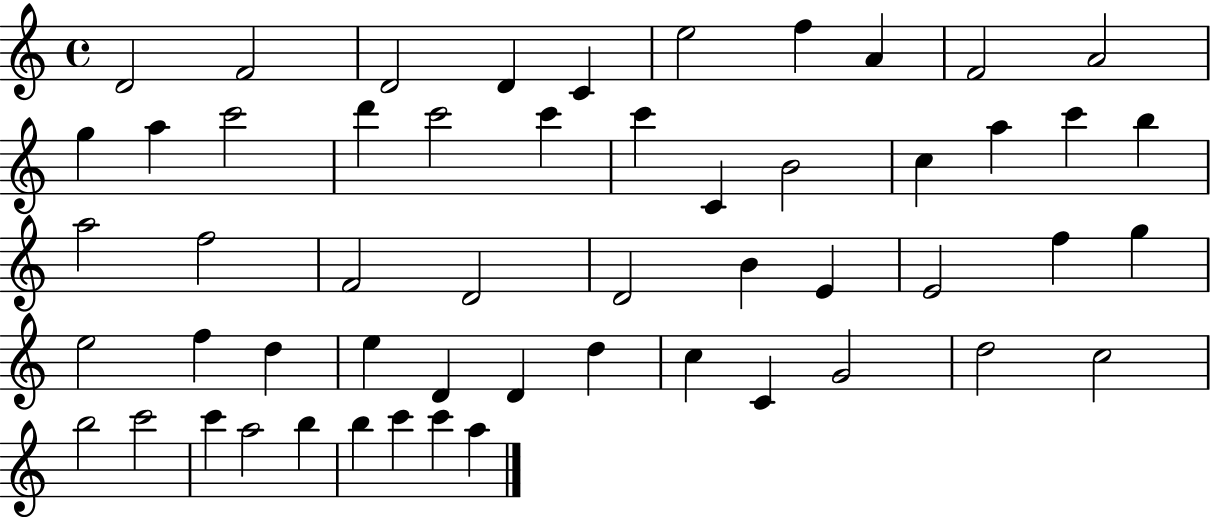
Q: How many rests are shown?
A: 0